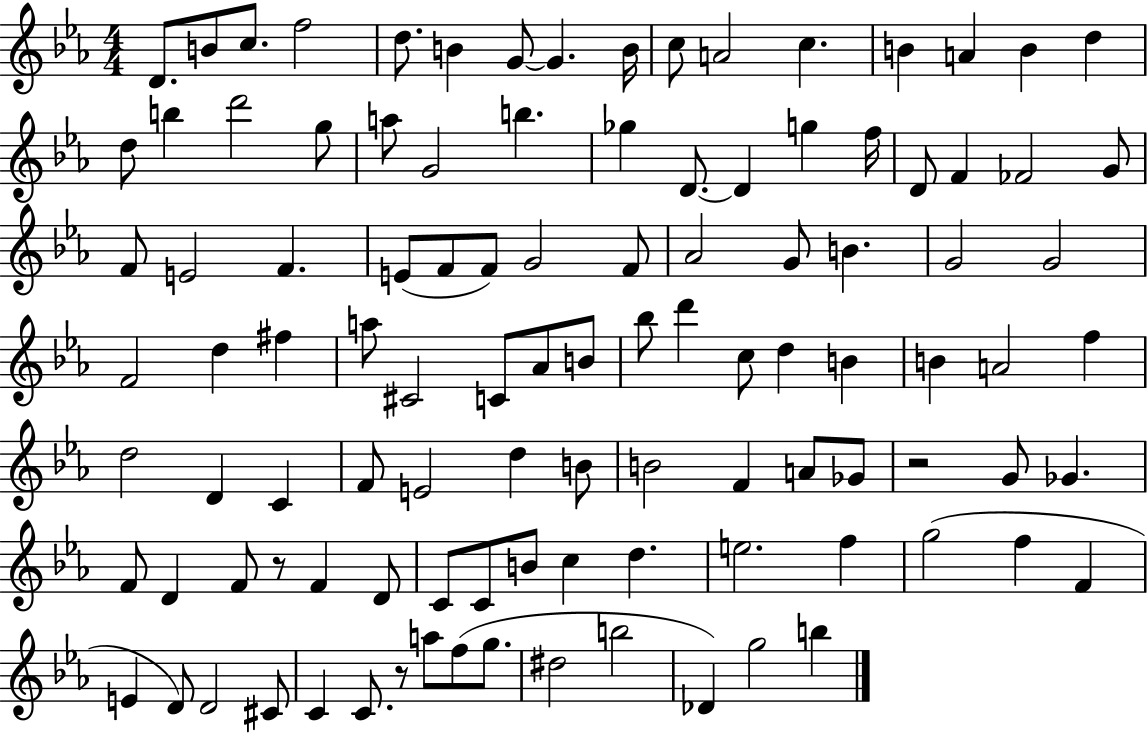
X:1
T:
M:4/4
L:1/8
K:Eb
D3/2 =B c3/2 f4 | d3/2 =B2 G- G3 =B/2 | c =A4 c3 | =B2 =A2 =B2 d2 |
d =b2 d'4 g | =a G4 =b3 | _g2 D3/2- D2 =g2 f/2 | D F2 _F4 G |
F =E4 F3 | (=E F F) G4 F | A4 G =B3 | G4 G4 |
F4 d2 ^f2 | =a ^C4 =C _A =B | b d'2 c d2 =B2 | =B2 =A4 f2 |
d4 D2 C2 | F =E4 d2 =B | =B4 F2 =A _G | z4 G _G3 |
F D2 F z F2 D | C C =B c2 d3 | =e6 f2 | (g4 f2 F2 |
=E2 D) D4 ^C | C2 C3/2 z =a (f g3/2 | ^d4 =b4 | _D2) g4 =b2 |]